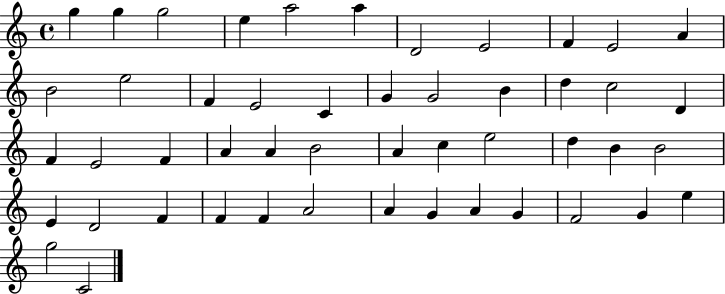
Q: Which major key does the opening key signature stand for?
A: C major